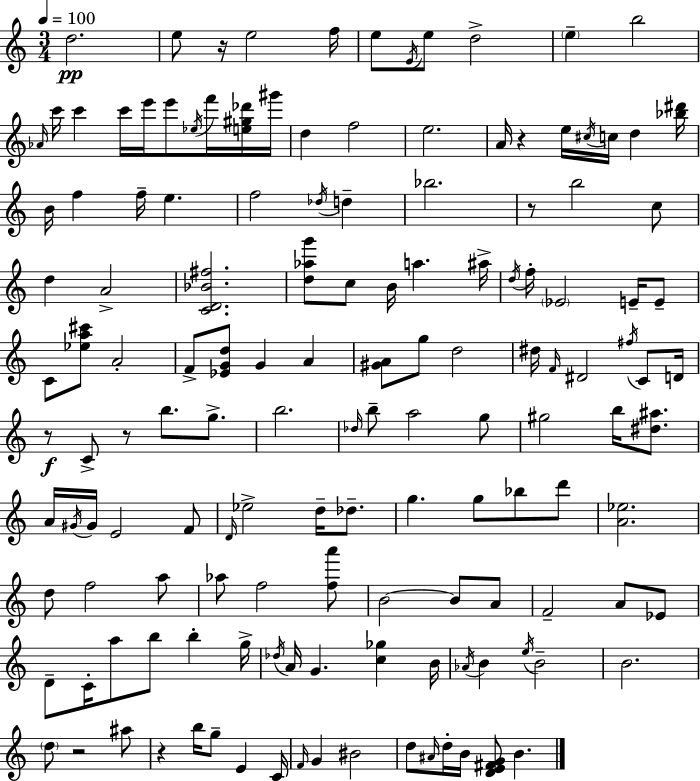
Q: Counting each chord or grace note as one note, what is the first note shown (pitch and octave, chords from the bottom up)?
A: D5